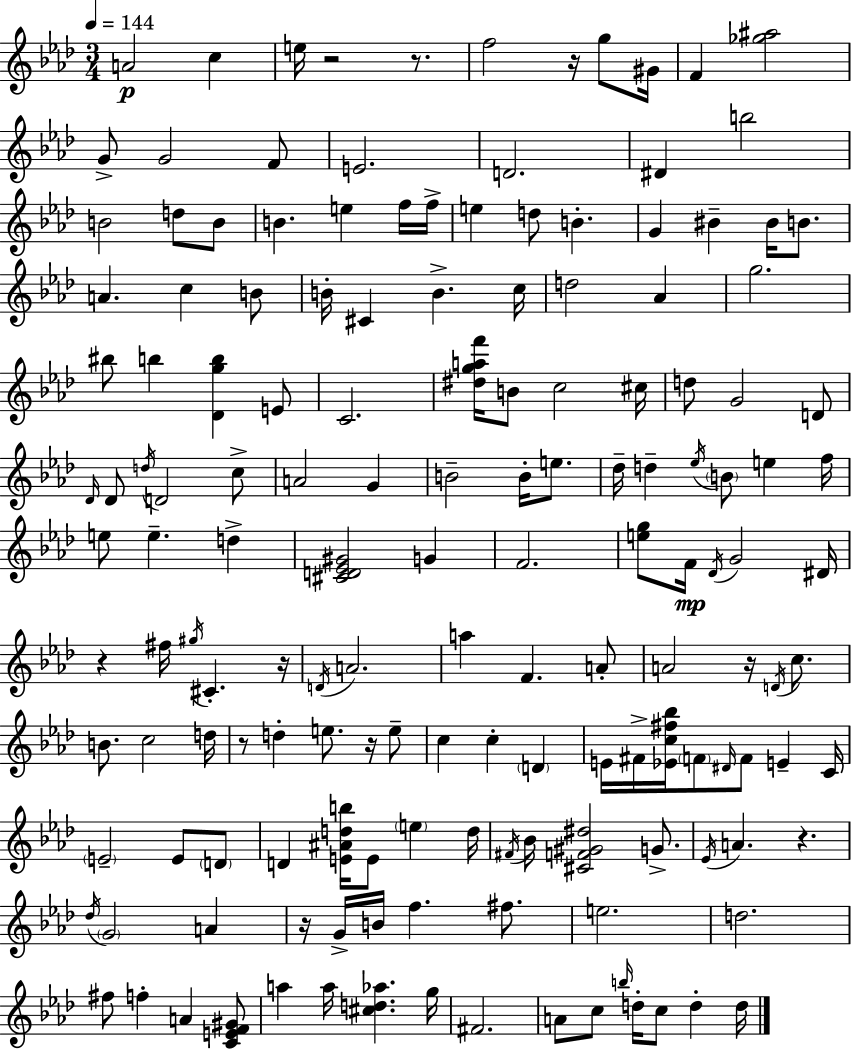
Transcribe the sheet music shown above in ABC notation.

X:1
T:
M:3/4
L:1/8
Q:1/4=144
K:Fm
!p!=A4 c2 | =e/2 z4 z3/2 | f4 z/2 g ^G/2 | F2 [_g^a]4 |
!accent!G G4 F | =E6 | =D6 | ^D2 =b4 |
=B4 =d =B | =B3 =e2 f/2 !accent!f/2 | =e2 =d .=B3 | G2 !tenuto!^B2 ^B/2 =B3/2 |
=A3 c2 =B | .=B/2 ^C2 !accent!=B3 =c/2 | =d4 A2 | g6 |
^b =b2 [Dg=b]2 =E | C6 | [^dg=af']/2 =B c4 ^c/2 | =d G4 =D |
{D/2} D {/=d/2} =D4 !accent!c | =A4 G2 | !tenuto!=B4 .=B/2 =e3/2 | !tenuto!d/2 !tenuto!=d2 {/e/2} =B =e2 f/2 |
=e !tenuto!=e3 !accent!=d2 | [^C=DE^G]4 =G2 | F6 | [=eg] !mp!F/2 {/D/2} G4 ^D/2 |
z2 ^f/2 {/^g/2} .^C3 z/2 | {/=D/2} =A6 | =a2 F3 .=A | =A4 z/2 {/=D/2} c3/2 |
=B3/2 c4 =d/2 | z .=d2 =e3/2 z/2 !tenuto!=e | c2 .c2 =D2 | =E/2 !accent!^F/2 [_Ec^fb]/2 =F {^D/2} =F !tenuto!=E2 C/2 |
!tenuto!=E4 =E =D | =D2 [=E^A=d=b]/2 =E =e2 =d/2 | {/^F/2} B/2 [^C=F^G^d]4 !accent!=G3/2 | {/E/2} =A3 z3 |
{/d/2} G4 =A2 | z/2 !accent!G/2 =B/2 f3 ^f3/2 | =e6 | =d6 |
^f .=f2 =A2 [C=E=F^G] | =a2 =a/2 [^c=d_a]3 g/2 | ^F6 | =A c {=b/2} .=d/2 c .=d2 =d/2 |]